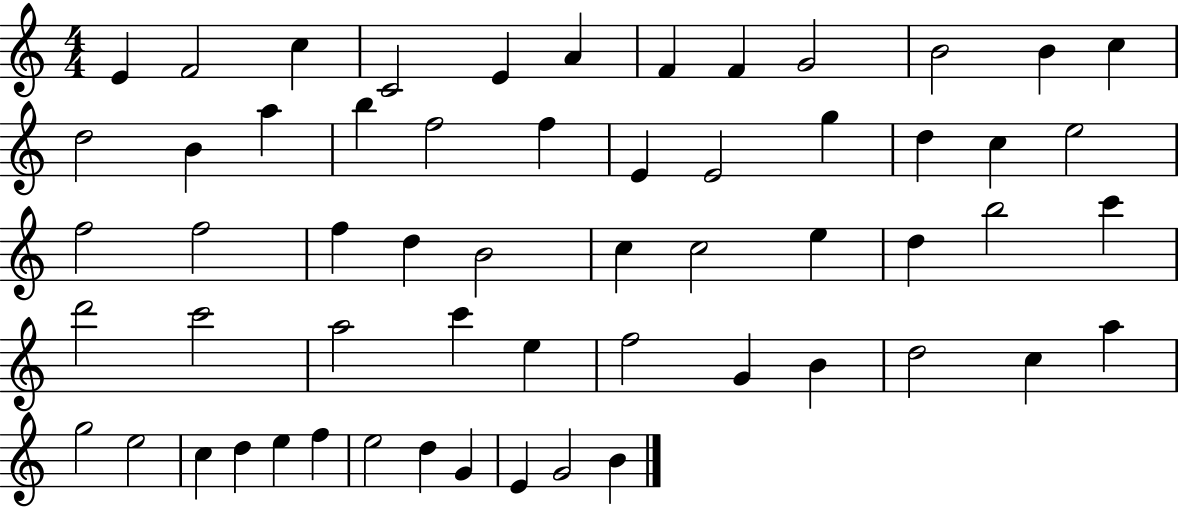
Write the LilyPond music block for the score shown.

{
  \clef treble
  \numericTimeSignature
  \time 4/4
  \key c \major
  e'4 f'2 c''4 | c'2 e'4 a'4 | f'4 f'4 g'2 | b'2 b'4 c''4 | \break d''2 b'4 a''4 | b''4 f''2 f''4 | e'4 e'2 g''4 | d''4 c''4 e''2 | \break f''2 f''2 | f''4 d''4 b'2 | c''4 c''2 e''4 | d''4 b''2 c'''4 | \break d'''2 c'''2 | a''2 c'''4 e''4 | f''2 g'4 b'4 | d''2 c''4 a''4 | \break g''2 e''2 | c''4 d''4 e''4 f''4 | e''2 d''4 g'4 | e'4 g'2 b'4 | \break \bar "|."
}